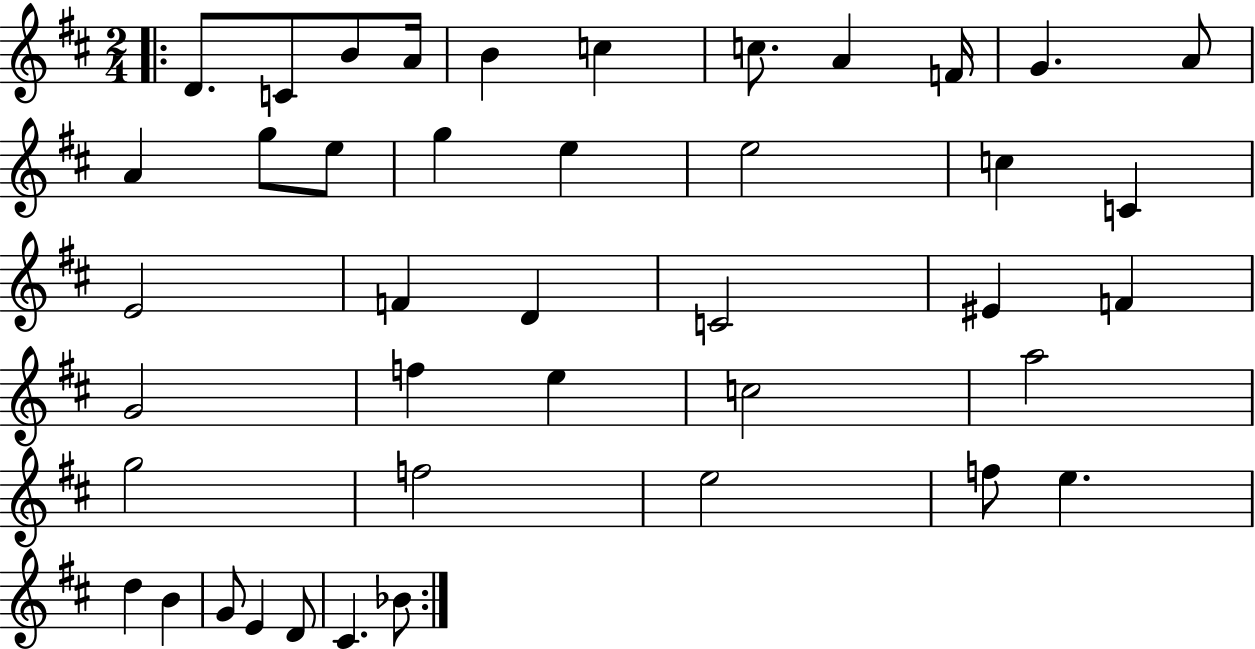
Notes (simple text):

D4/e. C4/e B4/e A4/s B4/q C5/q C5/e. A4/q F4/s G4/q. A4/e A4/q G5/e E5/e G5/q E5/q E5/h C5/q C4/q E4/h F4/q D4/q C4/h E#4/q F4/q G4/h F5/q E5/q C5/h A5/h G5/h F5/h E5/h F5/e E5/q. D5/q B4/q G4/e E4/q D4/e C#4/q. Bb4/e